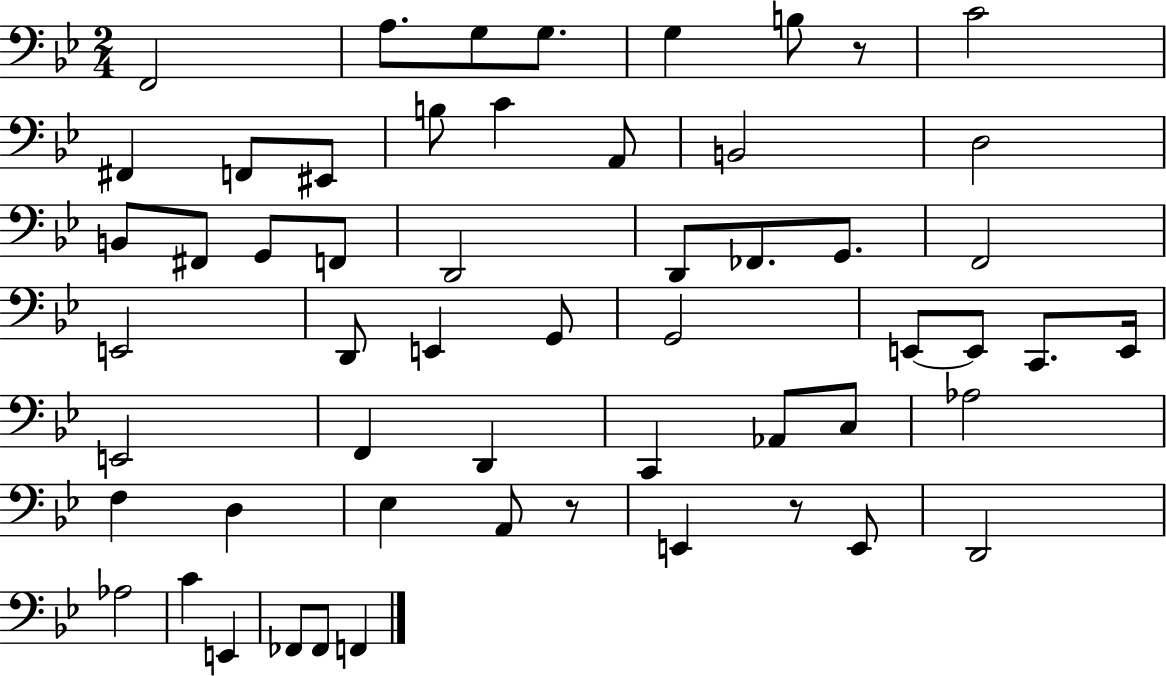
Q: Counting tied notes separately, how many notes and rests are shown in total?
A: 56